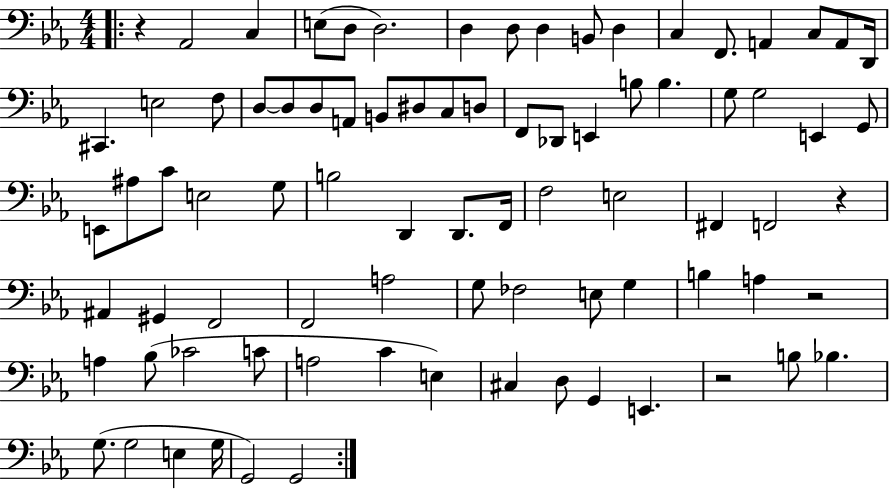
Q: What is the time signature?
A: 4/4